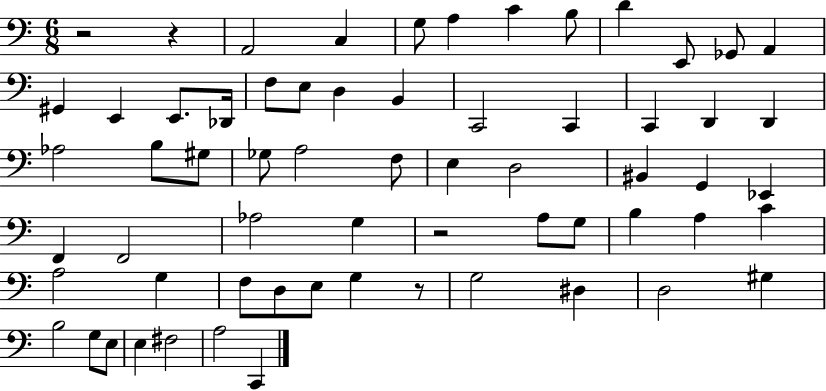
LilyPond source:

{
  \clef bass
  \numericTimeSignature
  \time 6/8
  \key c \major
  r2 r4 | a,2 c4 | g8 a4 c'4 b8 | d'4 e,8 ges,8 a,4 | \break gis,4 e,4 e,8. des,16 | f8 e8 d4 b,4 | c,2 c,4 | c,4 d,4 d,4 | \break aes2 b8 gis8 | ges8 a2 f8 | e4 d2 | bis,4 g,4 ees,4 | \break f,4 f,2 | aes2 g4 | r2 a8 g8 | b4 a4 c'4 | \break a2 g4 | f8 d8 e8 g4 r8 | g2 dis4 | d2 gis4 | \break b2 g8 e8 | e4 fis2 | a2 c,4 | \bar "|."
}